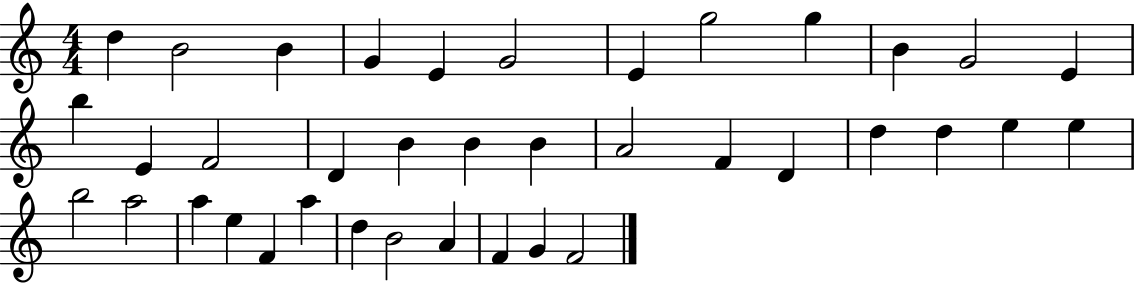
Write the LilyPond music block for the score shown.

{
  \clef treble
  \numericTimeSignature
  \time 4/4
  \key c \major
  d''4 b'2 b'4 | g'4 e'4 g'2 | e'4 g''2 g''4 | b'4 g'2 e'4 | \break b''4 e'4 f'2 | d'4 b'4 b'4 b'4 | a'2 f'4 d'4 | d''4 d''4 e''4 e''4 | \break b''2 a''2 | a''4 e''4 f'4 a''4 | d''4 b'2 a'4 | f'4 g'4 f'2 | \break \bar "|."
}